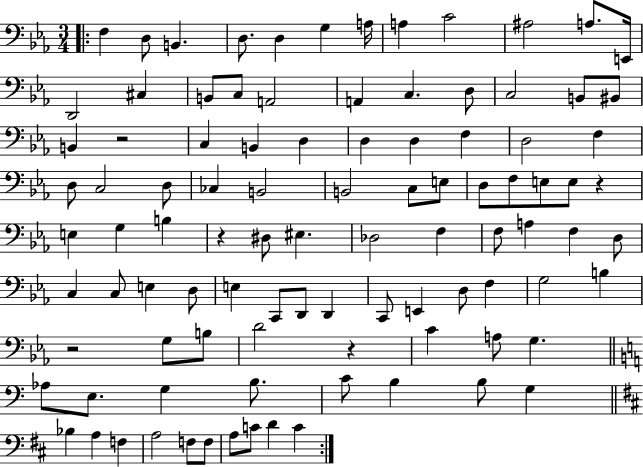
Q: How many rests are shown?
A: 5